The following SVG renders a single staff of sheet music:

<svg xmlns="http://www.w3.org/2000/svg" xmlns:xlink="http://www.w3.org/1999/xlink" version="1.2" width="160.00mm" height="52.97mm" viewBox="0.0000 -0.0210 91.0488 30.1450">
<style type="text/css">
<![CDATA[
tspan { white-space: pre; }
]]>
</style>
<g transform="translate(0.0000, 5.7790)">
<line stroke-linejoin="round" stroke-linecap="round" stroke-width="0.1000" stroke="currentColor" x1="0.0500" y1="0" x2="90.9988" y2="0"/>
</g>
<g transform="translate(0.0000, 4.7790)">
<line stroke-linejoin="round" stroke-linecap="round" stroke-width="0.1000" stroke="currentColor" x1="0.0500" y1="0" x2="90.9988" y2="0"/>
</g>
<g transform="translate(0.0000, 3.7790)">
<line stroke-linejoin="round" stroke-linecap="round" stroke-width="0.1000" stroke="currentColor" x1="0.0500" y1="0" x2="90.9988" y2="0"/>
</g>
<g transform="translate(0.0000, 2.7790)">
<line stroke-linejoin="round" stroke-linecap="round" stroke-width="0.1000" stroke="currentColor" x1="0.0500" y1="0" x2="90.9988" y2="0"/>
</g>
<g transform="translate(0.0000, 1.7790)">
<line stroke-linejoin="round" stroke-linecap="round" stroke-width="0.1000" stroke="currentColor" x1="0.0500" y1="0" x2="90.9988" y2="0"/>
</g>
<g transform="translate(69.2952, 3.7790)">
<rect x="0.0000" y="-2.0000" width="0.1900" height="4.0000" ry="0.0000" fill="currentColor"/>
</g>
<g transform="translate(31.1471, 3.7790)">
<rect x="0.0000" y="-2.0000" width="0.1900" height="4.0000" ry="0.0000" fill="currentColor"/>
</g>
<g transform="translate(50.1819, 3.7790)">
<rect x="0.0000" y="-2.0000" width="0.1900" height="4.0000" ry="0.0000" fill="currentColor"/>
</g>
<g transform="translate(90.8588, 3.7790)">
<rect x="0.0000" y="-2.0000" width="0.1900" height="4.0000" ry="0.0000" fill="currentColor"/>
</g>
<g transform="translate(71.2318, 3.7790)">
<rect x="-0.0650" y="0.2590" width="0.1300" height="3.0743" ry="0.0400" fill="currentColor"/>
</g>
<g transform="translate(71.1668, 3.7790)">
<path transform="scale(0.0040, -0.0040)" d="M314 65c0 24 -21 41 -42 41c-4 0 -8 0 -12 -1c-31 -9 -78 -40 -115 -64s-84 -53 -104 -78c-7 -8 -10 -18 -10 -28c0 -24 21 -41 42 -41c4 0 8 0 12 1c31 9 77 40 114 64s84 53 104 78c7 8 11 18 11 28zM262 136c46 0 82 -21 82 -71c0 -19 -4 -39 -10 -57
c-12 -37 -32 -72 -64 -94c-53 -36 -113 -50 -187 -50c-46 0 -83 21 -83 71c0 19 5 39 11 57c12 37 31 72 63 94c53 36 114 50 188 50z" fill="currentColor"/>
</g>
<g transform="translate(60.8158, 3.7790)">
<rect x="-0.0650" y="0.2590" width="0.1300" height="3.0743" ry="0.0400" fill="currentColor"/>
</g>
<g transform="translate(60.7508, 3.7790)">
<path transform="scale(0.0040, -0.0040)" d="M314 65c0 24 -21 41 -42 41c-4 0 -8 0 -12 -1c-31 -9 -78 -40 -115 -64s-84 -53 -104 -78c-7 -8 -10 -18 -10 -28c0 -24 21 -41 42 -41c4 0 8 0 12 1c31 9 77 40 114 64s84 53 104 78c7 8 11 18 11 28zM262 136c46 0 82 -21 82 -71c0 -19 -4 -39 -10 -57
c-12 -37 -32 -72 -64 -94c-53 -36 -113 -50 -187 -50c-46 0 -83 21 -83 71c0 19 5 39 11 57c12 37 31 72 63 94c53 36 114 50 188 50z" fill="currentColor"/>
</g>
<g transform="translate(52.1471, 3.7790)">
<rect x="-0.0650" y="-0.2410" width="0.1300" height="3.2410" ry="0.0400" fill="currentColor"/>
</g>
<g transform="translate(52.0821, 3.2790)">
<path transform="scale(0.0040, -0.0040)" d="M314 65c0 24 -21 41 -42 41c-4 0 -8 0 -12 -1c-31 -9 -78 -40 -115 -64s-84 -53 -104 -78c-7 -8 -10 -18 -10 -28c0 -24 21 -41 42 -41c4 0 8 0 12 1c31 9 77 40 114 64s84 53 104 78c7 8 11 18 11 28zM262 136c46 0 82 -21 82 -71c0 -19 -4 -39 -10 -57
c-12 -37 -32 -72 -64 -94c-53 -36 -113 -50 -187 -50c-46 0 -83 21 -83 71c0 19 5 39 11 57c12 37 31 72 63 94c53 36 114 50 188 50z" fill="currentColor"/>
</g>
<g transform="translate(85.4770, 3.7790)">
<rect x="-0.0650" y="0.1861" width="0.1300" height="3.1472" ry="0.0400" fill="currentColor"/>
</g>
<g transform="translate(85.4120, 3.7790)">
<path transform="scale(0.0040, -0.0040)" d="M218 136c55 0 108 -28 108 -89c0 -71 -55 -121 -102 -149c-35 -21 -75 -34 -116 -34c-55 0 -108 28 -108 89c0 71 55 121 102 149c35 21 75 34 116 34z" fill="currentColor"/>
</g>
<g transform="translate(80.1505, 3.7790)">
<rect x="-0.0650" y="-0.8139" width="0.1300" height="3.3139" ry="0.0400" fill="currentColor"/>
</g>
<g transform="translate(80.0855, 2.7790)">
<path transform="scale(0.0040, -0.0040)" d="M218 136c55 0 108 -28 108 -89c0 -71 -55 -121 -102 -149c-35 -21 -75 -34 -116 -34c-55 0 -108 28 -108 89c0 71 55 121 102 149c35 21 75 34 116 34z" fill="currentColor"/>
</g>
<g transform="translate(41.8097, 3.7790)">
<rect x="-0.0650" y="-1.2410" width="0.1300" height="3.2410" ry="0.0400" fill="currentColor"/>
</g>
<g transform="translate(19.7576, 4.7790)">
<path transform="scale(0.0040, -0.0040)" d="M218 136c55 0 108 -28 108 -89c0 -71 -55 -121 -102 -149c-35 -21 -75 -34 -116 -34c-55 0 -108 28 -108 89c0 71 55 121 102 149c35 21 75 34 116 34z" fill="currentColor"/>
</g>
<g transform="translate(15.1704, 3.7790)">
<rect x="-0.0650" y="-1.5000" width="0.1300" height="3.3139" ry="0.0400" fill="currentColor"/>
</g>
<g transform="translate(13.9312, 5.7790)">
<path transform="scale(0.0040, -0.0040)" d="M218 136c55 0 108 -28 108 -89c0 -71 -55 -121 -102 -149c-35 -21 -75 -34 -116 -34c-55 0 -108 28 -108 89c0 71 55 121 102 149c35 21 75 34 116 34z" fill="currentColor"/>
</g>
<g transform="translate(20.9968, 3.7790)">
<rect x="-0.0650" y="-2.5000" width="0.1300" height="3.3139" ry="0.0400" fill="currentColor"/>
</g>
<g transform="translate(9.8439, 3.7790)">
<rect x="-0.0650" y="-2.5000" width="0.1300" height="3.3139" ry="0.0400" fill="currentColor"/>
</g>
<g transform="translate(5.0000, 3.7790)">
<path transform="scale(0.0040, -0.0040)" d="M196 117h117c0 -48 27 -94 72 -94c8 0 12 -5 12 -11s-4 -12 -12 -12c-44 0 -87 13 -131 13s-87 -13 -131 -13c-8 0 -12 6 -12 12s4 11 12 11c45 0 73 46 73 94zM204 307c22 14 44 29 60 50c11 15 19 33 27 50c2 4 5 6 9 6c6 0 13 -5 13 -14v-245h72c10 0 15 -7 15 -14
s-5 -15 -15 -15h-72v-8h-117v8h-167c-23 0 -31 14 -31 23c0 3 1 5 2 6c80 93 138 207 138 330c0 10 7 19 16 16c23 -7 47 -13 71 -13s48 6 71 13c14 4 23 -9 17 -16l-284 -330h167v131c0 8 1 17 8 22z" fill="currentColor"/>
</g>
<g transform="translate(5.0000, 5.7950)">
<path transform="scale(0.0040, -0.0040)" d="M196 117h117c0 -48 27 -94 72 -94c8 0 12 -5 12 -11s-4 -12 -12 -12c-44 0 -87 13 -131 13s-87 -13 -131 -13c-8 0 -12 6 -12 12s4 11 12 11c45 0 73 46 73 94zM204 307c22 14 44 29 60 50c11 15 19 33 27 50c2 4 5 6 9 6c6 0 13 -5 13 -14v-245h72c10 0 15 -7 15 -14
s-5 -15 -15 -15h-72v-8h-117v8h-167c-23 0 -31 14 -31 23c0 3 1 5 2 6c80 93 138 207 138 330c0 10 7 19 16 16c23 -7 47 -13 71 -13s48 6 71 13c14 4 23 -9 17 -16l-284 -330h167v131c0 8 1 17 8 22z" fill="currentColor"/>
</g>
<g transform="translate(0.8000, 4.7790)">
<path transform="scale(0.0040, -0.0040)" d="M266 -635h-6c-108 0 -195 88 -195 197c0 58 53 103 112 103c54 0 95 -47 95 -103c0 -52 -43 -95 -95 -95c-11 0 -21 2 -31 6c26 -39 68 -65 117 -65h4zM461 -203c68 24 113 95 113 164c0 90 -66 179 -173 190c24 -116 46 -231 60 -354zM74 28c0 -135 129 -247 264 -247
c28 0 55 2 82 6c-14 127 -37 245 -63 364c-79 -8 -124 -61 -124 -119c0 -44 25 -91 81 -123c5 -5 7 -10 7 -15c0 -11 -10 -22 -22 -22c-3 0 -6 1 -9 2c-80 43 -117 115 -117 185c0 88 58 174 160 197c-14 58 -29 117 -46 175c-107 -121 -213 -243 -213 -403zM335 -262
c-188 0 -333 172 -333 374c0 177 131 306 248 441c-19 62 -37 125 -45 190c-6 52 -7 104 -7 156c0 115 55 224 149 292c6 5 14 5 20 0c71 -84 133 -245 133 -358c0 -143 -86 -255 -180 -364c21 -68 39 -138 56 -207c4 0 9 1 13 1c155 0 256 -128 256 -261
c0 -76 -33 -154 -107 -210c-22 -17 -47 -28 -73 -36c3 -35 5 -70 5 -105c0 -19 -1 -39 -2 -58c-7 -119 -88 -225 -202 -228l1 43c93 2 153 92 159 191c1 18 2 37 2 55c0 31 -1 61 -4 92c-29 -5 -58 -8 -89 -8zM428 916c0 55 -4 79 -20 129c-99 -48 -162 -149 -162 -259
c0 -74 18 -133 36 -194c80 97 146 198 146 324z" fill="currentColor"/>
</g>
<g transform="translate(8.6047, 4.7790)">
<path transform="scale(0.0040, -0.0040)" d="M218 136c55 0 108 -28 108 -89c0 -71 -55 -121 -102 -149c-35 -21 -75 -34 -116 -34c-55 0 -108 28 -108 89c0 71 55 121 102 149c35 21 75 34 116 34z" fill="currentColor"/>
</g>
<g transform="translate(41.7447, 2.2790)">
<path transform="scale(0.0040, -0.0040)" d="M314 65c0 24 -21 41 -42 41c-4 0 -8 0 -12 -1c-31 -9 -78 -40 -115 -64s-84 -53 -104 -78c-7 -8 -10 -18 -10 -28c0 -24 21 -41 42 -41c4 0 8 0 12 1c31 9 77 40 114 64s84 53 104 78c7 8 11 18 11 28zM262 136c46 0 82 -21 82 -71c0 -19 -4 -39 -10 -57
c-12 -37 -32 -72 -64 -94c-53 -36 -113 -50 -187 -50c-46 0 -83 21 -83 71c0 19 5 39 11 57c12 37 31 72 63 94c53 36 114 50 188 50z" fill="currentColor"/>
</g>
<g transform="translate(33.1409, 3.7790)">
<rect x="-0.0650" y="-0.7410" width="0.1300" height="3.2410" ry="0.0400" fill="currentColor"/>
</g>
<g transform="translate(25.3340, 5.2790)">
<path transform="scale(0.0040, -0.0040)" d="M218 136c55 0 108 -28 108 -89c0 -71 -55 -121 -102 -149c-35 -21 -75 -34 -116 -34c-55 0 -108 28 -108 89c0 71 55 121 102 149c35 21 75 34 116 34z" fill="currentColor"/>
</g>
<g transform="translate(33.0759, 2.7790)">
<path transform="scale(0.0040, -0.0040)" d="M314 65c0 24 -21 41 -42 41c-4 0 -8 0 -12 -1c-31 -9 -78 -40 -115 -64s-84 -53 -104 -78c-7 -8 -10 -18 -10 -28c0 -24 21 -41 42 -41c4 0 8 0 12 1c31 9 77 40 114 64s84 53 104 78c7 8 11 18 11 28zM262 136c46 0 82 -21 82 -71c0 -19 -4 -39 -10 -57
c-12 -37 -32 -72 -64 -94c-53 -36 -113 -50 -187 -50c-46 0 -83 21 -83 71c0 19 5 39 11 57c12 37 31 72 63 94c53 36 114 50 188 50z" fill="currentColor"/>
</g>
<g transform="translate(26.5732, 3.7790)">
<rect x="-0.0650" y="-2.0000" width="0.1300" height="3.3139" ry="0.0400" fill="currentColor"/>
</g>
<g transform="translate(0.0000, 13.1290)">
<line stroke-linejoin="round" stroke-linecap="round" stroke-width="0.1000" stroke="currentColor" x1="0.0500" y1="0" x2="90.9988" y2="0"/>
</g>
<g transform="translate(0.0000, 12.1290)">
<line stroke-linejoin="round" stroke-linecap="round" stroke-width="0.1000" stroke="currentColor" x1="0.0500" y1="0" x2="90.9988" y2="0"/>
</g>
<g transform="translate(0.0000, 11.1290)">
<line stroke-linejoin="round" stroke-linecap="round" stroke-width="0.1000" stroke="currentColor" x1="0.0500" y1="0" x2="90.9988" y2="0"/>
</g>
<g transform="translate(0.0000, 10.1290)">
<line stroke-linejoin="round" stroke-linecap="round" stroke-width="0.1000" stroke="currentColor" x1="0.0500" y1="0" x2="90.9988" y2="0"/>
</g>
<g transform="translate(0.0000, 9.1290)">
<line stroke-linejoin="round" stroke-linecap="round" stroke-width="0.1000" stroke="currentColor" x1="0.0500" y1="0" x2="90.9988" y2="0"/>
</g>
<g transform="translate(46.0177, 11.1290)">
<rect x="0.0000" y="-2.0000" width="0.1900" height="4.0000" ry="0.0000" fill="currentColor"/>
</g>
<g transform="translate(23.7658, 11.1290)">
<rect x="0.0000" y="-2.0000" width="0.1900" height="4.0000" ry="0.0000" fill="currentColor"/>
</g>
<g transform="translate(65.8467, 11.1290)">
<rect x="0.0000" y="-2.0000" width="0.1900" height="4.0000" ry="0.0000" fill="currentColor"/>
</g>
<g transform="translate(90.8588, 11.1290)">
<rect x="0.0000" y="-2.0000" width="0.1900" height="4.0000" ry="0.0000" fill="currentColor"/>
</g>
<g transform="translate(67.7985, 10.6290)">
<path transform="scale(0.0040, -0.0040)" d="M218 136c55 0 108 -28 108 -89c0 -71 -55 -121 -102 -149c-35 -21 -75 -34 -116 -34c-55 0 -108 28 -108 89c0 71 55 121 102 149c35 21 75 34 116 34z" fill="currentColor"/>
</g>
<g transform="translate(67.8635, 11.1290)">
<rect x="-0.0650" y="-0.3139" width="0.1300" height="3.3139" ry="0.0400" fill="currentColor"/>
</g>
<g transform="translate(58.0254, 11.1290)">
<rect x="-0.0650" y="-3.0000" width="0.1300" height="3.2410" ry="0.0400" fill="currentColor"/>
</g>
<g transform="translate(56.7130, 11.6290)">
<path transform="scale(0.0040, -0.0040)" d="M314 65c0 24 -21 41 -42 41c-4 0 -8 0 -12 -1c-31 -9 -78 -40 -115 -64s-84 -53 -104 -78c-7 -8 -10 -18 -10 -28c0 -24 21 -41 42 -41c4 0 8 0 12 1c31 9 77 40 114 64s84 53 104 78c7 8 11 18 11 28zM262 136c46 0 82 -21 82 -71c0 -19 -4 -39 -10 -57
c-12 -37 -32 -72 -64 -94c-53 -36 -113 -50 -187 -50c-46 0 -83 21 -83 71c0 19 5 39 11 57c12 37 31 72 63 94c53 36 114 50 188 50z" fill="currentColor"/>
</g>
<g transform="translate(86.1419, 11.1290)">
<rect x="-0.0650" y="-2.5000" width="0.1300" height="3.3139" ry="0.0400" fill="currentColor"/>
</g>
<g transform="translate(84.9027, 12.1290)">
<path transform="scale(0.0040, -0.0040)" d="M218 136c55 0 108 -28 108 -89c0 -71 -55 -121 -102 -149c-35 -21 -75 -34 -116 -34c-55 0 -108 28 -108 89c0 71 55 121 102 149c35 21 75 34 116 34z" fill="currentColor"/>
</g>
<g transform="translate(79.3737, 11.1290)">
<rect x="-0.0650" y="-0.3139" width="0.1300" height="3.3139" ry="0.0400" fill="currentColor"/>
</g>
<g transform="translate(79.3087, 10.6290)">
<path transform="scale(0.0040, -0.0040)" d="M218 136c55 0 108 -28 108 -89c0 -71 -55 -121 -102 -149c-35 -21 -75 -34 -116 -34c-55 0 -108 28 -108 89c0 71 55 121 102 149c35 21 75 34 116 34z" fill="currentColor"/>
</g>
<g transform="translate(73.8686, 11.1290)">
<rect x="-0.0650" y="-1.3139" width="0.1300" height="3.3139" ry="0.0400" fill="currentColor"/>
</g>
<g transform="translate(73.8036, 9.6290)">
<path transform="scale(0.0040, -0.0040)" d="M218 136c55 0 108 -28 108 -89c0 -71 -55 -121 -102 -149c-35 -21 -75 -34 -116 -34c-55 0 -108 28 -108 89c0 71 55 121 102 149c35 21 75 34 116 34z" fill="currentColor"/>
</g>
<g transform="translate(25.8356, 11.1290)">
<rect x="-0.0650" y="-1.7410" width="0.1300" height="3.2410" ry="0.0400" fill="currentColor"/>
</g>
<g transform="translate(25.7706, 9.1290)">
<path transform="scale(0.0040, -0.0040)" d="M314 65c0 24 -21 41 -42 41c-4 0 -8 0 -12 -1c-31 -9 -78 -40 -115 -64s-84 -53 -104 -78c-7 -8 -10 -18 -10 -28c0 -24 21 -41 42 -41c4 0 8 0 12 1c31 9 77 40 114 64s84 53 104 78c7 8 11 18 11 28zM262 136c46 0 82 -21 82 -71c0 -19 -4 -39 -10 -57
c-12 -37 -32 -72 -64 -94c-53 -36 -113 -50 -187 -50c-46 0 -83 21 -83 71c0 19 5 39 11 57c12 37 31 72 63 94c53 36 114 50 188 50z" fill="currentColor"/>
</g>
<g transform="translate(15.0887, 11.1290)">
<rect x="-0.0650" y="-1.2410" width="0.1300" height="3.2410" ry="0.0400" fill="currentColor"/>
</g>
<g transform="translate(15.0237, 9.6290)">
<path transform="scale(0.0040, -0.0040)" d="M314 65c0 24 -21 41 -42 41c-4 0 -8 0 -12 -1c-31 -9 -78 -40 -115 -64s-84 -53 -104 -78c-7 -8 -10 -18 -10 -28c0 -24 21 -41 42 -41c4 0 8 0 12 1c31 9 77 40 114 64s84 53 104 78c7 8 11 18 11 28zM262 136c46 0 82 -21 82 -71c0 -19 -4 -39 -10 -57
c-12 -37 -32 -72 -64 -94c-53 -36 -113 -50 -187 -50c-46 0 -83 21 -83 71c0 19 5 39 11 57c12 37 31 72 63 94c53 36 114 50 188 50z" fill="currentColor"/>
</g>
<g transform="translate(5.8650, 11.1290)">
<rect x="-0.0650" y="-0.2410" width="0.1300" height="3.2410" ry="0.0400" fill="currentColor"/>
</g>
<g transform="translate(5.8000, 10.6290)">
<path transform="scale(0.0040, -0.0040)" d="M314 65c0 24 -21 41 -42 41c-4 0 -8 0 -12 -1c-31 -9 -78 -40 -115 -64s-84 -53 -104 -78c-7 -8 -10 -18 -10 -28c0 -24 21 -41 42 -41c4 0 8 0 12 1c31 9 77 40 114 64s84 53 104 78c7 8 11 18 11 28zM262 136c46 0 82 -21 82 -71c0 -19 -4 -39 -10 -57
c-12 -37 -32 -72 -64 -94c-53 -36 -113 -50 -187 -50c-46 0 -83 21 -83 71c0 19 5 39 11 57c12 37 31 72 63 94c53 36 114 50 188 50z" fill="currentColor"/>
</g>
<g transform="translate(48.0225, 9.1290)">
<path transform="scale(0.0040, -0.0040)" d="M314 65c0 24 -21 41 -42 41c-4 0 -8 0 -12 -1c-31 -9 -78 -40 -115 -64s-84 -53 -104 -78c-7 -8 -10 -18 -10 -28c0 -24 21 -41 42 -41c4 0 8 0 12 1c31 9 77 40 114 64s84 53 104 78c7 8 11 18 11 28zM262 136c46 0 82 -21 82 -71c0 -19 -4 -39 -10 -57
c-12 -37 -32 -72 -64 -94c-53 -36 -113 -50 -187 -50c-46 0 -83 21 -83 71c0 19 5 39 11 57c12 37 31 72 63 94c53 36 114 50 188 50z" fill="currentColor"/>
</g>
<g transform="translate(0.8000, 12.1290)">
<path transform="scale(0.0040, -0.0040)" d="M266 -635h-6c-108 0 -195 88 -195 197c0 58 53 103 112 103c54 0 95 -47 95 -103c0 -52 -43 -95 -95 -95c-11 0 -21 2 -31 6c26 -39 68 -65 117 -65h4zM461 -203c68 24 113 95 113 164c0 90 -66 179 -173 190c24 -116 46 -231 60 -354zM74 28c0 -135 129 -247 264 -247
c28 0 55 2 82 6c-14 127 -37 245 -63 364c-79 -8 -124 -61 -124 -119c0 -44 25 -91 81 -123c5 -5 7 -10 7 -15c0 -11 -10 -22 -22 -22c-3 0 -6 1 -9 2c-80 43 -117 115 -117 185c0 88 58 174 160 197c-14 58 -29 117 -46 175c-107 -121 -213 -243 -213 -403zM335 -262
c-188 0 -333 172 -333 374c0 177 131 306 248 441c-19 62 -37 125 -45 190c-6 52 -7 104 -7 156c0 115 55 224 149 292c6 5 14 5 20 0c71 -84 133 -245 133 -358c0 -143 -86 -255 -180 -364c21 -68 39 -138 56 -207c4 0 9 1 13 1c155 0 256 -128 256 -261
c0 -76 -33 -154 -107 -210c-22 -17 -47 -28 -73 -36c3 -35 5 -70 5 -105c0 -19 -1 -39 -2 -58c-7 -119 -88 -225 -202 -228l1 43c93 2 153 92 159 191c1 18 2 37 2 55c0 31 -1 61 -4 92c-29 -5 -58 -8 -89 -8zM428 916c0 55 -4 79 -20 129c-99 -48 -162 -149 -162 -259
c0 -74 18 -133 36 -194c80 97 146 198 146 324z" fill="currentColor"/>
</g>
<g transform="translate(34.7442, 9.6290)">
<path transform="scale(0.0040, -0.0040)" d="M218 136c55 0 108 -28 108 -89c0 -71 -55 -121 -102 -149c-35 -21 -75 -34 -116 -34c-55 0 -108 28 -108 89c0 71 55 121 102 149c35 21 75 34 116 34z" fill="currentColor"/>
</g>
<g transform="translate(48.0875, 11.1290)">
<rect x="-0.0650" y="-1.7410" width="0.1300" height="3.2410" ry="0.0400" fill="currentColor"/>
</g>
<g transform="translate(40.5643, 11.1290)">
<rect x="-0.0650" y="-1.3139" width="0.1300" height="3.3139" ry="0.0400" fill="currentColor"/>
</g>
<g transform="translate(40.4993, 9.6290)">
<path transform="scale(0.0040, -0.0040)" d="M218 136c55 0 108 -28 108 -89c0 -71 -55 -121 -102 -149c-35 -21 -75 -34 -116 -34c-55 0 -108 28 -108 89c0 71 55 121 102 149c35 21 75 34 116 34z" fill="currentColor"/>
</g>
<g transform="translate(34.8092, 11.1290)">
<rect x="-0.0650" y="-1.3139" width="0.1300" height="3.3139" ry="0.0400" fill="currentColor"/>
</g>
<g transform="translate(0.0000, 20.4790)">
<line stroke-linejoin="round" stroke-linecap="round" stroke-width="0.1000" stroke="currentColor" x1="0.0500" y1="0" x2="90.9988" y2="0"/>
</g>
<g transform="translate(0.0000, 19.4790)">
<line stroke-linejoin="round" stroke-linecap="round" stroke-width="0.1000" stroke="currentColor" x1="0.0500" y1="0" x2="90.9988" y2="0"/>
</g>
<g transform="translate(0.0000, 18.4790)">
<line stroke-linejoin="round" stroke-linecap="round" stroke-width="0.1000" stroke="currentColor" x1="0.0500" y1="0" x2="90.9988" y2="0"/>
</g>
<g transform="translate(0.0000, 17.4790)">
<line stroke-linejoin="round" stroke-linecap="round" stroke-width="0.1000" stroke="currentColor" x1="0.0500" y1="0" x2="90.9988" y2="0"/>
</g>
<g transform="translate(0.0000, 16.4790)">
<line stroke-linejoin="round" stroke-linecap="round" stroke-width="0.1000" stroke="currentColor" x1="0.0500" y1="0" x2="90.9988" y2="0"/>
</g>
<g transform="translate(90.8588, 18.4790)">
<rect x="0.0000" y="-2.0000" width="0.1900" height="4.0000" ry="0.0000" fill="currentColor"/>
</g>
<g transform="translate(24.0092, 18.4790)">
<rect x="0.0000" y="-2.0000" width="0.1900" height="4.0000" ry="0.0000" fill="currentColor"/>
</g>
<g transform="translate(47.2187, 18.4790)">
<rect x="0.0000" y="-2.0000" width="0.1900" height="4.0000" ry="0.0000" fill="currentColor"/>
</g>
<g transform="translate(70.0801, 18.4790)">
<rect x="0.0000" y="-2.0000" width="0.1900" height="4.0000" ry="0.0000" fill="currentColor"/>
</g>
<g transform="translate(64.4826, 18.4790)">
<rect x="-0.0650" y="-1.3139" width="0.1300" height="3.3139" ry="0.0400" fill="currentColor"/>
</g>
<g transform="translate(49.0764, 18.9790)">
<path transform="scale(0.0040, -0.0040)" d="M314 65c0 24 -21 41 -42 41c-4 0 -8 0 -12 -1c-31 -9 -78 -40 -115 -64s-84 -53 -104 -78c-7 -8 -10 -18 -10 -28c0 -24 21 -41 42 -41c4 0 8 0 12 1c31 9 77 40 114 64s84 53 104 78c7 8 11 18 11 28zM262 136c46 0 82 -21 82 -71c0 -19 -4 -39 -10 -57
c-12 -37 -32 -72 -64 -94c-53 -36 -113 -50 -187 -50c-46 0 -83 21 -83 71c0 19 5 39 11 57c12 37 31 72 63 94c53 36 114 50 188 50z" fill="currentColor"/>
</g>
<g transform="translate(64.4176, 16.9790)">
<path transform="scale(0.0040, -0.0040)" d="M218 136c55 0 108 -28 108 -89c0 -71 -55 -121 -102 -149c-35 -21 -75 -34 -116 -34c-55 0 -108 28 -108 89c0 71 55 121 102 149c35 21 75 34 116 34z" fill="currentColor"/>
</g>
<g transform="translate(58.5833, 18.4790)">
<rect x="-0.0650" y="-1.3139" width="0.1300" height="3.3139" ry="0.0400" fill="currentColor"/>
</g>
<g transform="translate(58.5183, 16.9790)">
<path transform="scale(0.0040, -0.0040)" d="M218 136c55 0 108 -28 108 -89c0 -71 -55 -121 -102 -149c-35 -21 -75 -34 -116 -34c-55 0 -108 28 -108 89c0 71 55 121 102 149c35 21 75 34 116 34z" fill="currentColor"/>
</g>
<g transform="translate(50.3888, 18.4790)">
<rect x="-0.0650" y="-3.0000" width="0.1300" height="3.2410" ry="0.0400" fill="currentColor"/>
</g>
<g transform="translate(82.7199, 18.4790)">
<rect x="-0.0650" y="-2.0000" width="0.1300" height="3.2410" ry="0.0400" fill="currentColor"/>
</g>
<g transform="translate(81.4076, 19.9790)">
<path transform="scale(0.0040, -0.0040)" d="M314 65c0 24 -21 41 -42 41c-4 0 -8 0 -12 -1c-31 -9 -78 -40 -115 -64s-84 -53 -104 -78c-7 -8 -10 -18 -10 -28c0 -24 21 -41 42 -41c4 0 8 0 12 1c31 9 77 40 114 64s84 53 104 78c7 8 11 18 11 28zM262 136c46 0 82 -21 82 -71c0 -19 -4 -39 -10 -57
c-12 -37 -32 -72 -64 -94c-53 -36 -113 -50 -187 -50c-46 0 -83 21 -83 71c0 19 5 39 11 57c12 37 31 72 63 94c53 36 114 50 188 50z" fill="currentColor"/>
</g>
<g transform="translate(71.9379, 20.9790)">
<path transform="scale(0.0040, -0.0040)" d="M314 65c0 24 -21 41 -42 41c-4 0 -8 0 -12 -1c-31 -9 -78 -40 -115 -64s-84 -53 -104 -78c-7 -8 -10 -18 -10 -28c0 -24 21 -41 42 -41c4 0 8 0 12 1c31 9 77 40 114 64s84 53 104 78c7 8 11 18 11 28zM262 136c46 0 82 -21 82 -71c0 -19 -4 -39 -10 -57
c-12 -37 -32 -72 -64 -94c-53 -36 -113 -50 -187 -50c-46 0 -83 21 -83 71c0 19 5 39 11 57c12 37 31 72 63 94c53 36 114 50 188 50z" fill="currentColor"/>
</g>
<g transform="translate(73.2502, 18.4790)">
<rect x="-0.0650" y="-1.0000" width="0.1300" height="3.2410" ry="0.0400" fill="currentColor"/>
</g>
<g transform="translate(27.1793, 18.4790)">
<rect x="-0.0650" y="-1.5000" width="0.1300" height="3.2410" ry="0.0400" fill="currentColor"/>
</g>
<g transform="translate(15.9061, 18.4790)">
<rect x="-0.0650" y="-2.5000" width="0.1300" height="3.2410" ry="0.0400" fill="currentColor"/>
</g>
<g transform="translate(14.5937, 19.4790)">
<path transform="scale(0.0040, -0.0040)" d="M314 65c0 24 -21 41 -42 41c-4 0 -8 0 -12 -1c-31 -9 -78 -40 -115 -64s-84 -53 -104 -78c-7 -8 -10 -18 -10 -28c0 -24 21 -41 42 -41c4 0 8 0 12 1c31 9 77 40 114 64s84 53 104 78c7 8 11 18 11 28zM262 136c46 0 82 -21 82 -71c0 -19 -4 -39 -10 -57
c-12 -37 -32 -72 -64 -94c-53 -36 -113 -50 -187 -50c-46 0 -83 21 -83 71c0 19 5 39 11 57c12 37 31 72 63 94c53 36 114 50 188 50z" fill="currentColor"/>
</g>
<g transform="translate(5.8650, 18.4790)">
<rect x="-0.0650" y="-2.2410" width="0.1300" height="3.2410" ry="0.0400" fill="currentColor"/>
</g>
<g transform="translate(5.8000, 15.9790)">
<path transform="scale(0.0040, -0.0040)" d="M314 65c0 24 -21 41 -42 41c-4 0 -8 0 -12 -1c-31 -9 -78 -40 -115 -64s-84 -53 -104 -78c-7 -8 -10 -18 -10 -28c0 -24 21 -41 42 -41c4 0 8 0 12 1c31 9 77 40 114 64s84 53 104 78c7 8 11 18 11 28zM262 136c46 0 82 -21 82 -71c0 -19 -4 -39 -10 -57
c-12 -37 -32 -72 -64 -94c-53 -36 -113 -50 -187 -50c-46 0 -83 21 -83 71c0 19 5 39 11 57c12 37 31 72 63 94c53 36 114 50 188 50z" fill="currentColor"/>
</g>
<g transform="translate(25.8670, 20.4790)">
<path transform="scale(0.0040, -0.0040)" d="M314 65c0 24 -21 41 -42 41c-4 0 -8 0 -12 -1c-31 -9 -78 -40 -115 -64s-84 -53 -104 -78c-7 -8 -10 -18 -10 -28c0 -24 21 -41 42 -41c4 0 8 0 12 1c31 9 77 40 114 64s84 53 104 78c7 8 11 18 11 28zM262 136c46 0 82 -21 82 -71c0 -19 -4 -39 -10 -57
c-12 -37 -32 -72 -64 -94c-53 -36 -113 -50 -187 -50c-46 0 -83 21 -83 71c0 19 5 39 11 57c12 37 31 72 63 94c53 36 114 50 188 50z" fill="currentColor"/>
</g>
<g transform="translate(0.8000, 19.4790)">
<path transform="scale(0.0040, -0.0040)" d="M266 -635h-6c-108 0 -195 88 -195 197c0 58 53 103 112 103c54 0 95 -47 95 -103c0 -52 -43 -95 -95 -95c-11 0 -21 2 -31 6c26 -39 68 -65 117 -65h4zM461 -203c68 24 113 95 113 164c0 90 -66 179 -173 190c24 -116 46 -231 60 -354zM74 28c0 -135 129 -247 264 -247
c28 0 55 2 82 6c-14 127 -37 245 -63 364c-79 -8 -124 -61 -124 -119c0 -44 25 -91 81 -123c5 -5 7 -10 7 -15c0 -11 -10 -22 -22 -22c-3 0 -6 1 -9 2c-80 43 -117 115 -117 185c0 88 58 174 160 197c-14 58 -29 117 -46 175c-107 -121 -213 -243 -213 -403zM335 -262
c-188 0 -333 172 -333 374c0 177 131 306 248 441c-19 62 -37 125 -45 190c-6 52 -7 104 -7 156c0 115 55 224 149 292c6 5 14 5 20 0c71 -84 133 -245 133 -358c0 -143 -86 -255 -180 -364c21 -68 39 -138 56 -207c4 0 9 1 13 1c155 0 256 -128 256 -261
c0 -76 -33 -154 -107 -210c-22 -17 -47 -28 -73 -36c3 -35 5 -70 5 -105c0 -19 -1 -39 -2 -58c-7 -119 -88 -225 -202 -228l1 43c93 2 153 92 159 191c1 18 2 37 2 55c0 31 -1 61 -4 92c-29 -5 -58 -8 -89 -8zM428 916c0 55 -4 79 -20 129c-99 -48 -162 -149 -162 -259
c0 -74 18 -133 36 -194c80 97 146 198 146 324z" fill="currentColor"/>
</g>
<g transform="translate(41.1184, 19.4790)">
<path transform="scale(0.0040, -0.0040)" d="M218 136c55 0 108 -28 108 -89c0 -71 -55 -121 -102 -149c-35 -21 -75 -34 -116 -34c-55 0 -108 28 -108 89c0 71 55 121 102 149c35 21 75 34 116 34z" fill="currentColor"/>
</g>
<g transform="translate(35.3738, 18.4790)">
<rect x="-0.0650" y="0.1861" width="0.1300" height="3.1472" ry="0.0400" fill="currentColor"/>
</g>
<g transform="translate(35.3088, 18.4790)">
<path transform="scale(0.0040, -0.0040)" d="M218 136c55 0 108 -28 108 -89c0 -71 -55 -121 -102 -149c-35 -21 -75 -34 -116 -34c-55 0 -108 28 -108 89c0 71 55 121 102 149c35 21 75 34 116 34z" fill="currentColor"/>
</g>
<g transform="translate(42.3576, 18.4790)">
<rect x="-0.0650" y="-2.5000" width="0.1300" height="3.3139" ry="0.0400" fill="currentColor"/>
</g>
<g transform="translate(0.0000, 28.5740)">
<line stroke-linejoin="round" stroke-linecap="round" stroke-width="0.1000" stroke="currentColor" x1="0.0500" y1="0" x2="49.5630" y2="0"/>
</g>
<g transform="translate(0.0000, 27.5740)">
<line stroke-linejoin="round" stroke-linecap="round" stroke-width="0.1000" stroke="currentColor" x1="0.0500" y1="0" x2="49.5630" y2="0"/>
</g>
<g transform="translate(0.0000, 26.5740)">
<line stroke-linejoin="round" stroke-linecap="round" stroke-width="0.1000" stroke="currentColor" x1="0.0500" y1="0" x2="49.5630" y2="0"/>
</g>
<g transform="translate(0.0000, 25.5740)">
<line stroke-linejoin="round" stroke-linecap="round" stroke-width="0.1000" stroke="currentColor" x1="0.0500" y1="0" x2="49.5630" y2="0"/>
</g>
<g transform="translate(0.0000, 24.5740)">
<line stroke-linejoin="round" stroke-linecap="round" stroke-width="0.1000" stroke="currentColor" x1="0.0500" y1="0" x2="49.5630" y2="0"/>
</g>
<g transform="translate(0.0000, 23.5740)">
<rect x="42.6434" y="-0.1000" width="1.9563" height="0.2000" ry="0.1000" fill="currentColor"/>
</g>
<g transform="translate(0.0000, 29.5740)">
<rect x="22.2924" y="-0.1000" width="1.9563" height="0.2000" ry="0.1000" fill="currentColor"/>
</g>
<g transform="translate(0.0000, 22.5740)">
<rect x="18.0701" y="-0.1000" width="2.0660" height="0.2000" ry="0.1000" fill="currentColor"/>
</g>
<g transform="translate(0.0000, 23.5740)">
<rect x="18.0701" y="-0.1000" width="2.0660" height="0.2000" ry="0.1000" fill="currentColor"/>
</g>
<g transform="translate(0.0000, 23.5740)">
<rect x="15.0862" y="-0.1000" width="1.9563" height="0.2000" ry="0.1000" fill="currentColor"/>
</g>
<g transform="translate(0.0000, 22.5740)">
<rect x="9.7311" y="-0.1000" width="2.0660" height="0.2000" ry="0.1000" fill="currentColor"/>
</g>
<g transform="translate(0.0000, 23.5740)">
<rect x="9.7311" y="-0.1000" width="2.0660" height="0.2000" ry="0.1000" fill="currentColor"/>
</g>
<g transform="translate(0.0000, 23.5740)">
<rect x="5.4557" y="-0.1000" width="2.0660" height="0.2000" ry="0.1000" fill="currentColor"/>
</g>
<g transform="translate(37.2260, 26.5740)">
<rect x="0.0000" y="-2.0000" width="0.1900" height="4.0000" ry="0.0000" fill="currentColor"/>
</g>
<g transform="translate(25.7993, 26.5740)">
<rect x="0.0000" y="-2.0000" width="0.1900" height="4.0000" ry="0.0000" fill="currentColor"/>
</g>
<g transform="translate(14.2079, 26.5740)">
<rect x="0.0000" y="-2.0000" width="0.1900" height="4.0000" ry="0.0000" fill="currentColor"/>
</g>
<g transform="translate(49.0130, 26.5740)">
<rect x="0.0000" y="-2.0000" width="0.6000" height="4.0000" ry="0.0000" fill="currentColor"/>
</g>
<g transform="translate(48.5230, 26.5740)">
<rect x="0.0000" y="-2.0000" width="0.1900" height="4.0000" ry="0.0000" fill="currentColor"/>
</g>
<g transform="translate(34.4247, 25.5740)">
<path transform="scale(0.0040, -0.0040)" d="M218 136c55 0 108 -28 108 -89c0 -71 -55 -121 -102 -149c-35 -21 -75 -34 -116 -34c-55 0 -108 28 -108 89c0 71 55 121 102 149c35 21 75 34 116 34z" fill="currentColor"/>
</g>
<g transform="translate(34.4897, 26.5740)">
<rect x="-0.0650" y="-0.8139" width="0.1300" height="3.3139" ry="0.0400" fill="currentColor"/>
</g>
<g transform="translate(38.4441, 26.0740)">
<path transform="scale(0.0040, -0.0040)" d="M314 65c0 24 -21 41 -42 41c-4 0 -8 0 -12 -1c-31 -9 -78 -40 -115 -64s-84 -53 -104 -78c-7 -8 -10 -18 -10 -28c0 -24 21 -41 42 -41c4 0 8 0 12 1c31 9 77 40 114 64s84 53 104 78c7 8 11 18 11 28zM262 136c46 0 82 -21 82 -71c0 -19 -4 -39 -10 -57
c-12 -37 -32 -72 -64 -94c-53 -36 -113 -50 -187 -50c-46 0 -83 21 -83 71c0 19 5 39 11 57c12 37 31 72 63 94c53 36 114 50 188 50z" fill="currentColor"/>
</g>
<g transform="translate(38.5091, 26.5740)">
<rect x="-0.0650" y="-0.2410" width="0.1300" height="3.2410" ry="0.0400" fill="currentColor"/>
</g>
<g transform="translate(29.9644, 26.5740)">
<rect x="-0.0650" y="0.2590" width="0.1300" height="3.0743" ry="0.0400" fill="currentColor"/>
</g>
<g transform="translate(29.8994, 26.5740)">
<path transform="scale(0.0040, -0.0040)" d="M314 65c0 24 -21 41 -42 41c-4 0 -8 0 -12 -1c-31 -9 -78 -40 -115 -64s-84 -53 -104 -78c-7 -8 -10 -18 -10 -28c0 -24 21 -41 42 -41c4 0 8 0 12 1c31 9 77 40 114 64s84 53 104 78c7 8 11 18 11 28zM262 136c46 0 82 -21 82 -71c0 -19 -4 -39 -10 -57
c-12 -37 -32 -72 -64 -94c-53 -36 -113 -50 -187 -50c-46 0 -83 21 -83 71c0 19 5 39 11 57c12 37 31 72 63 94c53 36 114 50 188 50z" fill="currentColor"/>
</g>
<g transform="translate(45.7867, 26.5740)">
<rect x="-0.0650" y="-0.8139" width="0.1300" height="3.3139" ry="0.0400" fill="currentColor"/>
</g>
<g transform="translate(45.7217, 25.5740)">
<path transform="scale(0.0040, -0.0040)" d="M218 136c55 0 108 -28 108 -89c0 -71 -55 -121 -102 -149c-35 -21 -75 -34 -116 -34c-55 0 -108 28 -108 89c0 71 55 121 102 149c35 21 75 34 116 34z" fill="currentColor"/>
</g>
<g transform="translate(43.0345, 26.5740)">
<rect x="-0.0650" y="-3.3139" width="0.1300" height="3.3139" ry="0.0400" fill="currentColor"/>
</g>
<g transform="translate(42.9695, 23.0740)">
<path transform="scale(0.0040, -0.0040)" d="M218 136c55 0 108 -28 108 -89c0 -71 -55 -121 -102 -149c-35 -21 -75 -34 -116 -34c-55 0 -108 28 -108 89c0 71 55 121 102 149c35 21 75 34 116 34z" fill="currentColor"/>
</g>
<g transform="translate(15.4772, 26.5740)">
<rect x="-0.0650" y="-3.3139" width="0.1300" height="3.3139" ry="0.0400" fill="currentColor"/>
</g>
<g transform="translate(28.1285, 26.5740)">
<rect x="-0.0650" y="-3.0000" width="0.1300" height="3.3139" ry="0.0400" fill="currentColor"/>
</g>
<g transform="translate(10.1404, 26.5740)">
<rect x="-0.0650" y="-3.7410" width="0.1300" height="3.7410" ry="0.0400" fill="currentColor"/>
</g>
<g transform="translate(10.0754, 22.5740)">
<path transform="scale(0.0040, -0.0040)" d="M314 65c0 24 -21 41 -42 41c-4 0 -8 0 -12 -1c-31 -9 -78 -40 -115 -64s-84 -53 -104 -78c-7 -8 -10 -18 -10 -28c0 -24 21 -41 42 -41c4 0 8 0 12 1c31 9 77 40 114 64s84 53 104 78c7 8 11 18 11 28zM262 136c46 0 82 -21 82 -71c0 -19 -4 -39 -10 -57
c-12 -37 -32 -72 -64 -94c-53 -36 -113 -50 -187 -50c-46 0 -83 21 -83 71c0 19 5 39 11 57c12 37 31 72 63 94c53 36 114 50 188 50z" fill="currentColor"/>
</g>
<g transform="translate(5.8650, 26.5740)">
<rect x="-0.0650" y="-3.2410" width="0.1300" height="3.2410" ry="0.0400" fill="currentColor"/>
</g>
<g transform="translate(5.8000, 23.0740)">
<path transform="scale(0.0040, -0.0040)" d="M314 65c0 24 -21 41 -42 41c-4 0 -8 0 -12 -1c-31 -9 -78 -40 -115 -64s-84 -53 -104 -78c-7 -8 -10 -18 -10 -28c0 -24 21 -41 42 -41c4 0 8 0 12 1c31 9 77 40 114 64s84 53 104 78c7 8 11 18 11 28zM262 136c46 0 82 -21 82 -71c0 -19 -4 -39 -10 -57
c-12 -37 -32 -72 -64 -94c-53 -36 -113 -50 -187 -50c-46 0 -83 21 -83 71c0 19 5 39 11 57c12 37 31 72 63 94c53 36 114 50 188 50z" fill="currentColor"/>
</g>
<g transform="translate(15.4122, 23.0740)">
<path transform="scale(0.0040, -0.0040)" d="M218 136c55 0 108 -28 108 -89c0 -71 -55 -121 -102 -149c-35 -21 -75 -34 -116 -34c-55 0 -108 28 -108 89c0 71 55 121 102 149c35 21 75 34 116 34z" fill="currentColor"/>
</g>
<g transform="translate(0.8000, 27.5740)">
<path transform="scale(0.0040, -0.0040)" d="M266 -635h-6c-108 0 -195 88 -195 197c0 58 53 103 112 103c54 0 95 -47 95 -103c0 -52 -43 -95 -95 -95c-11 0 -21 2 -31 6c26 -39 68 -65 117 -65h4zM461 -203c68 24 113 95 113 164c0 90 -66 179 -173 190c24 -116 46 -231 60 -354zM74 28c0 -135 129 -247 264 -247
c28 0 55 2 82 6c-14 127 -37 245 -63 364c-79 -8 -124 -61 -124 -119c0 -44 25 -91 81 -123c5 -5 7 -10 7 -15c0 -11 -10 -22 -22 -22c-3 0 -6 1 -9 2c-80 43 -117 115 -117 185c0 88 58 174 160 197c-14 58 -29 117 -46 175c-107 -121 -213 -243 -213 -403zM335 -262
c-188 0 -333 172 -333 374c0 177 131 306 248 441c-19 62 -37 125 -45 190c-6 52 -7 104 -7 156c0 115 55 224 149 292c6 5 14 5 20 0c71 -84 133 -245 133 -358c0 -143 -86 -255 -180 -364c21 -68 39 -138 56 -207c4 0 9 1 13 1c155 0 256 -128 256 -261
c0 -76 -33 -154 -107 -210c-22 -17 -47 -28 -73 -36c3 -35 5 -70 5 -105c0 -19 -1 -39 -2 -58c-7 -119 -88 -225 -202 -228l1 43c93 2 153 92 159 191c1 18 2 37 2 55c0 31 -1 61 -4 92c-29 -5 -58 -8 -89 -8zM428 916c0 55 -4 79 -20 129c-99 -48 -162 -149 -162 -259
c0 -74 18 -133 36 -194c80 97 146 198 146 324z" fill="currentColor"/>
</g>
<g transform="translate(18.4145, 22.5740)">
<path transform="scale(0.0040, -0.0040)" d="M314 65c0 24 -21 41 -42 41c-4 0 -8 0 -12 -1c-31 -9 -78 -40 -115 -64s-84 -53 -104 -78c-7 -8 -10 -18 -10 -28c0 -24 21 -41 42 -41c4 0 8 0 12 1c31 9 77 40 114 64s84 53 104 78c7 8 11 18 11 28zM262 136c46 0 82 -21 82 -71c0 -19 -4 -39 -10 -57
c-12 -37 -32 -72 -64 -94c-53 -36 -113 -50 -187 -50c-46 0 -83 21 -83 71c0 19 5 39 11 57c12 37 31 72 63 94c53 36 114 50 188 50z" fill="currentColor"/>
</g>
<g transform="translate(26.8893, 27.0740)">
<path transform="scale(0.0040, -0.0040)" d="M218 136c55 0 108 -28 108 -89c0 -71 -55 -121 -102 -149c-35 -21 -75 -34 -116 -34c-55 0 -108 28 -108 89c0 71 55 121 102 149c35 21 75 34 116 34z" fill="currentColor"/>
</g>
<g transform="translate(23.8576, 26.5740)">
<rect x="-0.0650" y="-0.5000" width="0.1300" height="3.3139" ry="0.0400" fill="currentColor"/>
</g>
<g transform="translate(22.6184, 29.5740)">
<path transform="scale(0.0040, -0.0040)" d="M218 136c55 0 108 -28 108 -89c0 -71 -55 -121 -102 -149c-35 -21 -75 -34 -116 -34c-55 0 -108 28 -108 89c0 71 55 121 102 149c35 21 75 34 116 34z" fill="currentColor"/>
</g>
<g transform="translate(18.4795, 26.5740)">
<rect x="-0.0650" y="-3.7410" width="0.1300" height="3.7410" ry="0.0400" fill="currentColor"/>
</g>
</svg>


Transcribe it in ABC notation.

X:1
T:
M:4/4
L:1/8
K:C
G2 E2 G2 F2 | d4 e4 | c4 B4 | B4 d2 B2 |
c4 e4 | f4 e2 e2 | f4 A4 | c2 e2 c2 G2 |
g4 G4 | E4 B2 G2 | A4 e2 e2 | D4 F4 |
b4 c'4 | b2 c'4 C2 | A2 B4 d2 | c4 b2 d2 |]